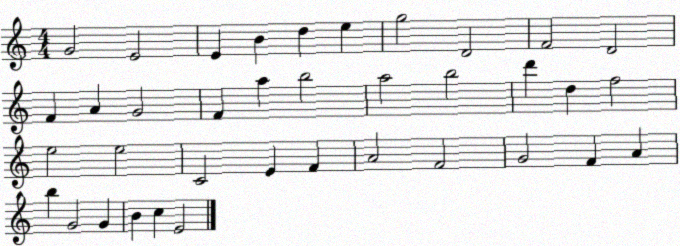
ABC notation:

X:1
T:
M:4/4
L:1/8
K:C
G4 E4 | E2 B2 d2 e2 | g4 D4 | F4 D4 |
F2 A2 G4 | F2 a2 b4 | a4 b4 | d'2 d2 f4 |
e4 e4 | C4 E2 F2 | A4 F4 | G4 F2 A2 |
b2 G4 G2 | B2 c2 E4 |]